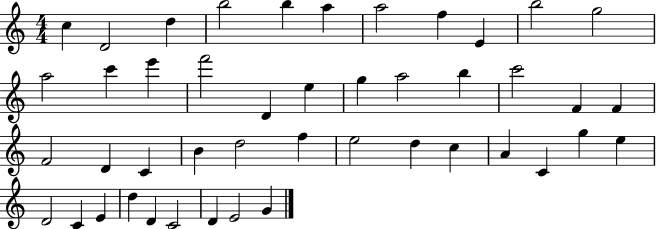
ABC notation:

X:1
T:
M:4/4
L:1/8
K:C
c2 D4 d2 | b4 b2 a2 | a4 f2 E2 | b4 g4 |
a4 c'2 e'2 | f'4 D2 e2 | g2 a4 b2 | c'4 F2 F2 |
F4 D2 C2 | B2 d4 f2 | e4 d2 c2 | A2 C2 g2 e2 |
D4 C2 E2 | d2 D2 C4 | D2 E4 G2 |]